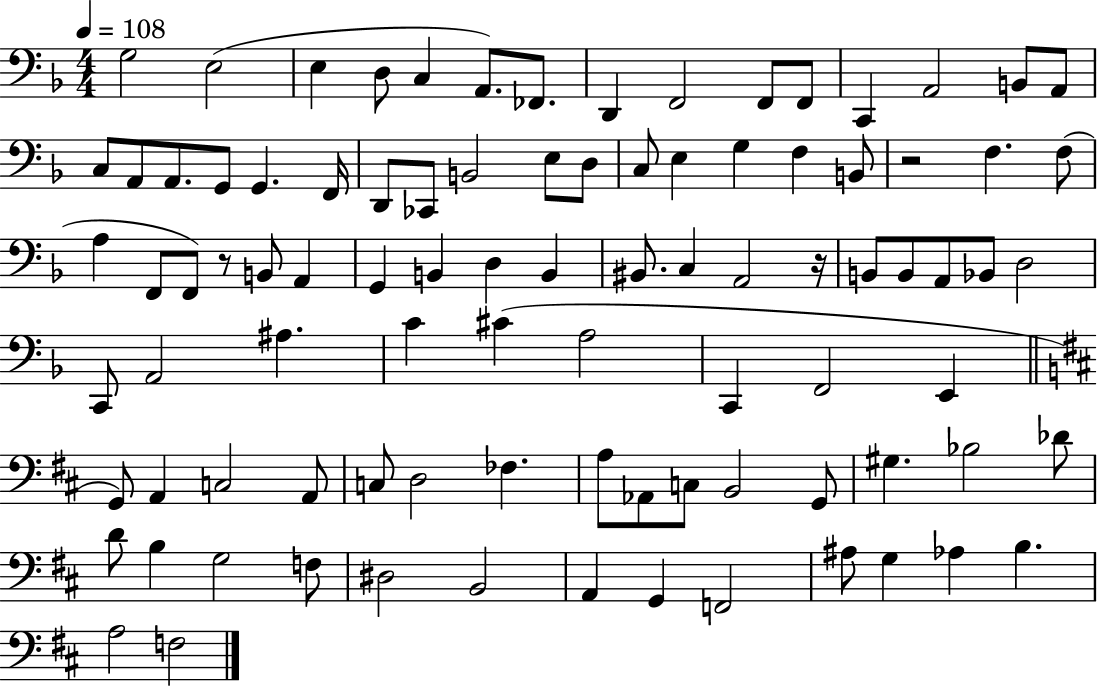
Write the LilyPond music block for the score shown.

{
  \clef bass
  \numericTimeSignature
  \time 4/4
  \key f \major
  \tempo 4 = 108
  g2 e2( | e4 d8 c4 a,8.) fes,8. | d,4 f,2 f,8 f,8 | c,4 a,2 b,8 a,8 | \break c8 a,8 a,8. g,8 g,4. f,16 | d,8 ces,8 b,2 e8 d8 | c8 e4 g4 f4 b,8 | r2 f4. f8( | \break a4 f,8 f,8) r8 b,8 a,4 | g,4 b,4 d4 b,4 | bis,8. c4 a,2 r16 | b,8 b,8 a,8 bes,8 d2 | \break c,8 a,2 ais4. | c'4 cis'4( a2 | c,4 f,2 e,4 | \bar "||" \break \key b \minor g,8) a,4 c2 a,8 | c8 d2 fes4. | a8 aes,8 c8 b,2 g,8 | gis4. bes2 des'8 | \break d'8 b4 g2 f8 | dis2 b,2 | a,4 g,4 f,2 | ais8 g4 aes4 b4. | \break a2 f2 | \bar "|."
}